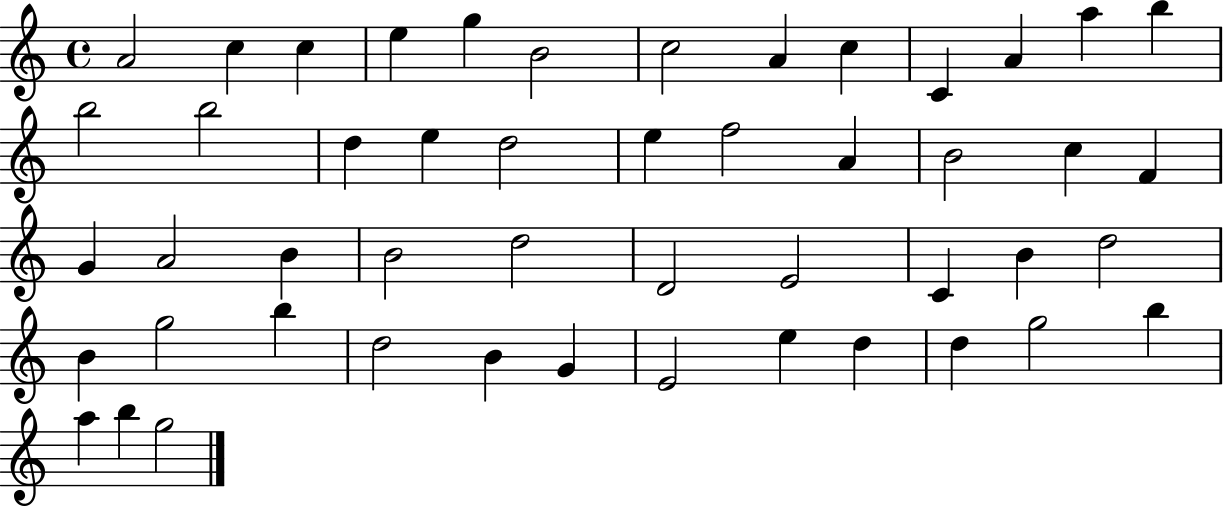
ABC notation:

X:1
T:
M:C
L:1/8
K:C
A4 c2 c2 | e2 g2 B4 | c4 A2 c2 | C2 A2 a2 b2 |
b4 b4 | d2 e2 d4 | e2 f4 A2 | B4 c2 F2 |
G2 A4 B2 | B4 d4 | D4 E4 | C2 B2 d4 |
B2 g4 b2 | d4 B2 G2 | E4 e2 d2 | d2 g4 b2 |
a2 b2 g4 |]